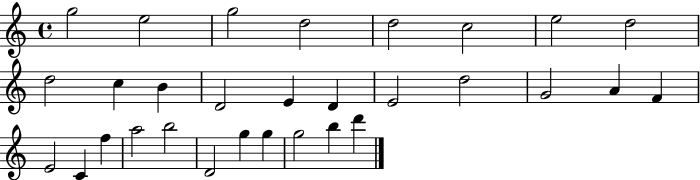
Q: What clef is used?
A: treble